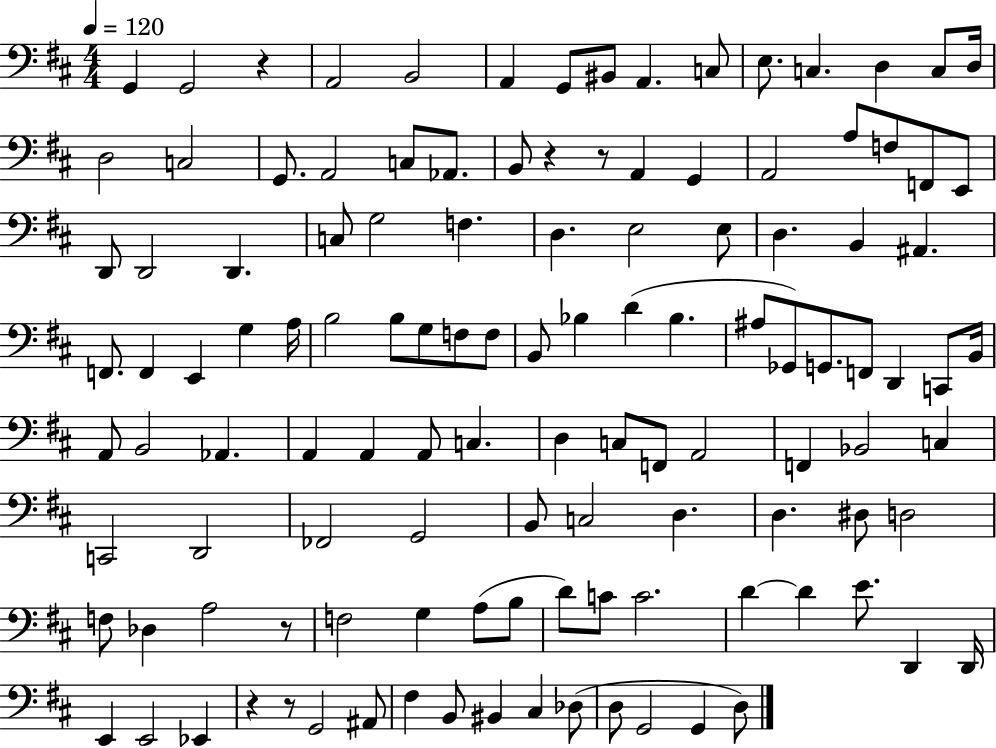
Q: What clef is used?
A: bass